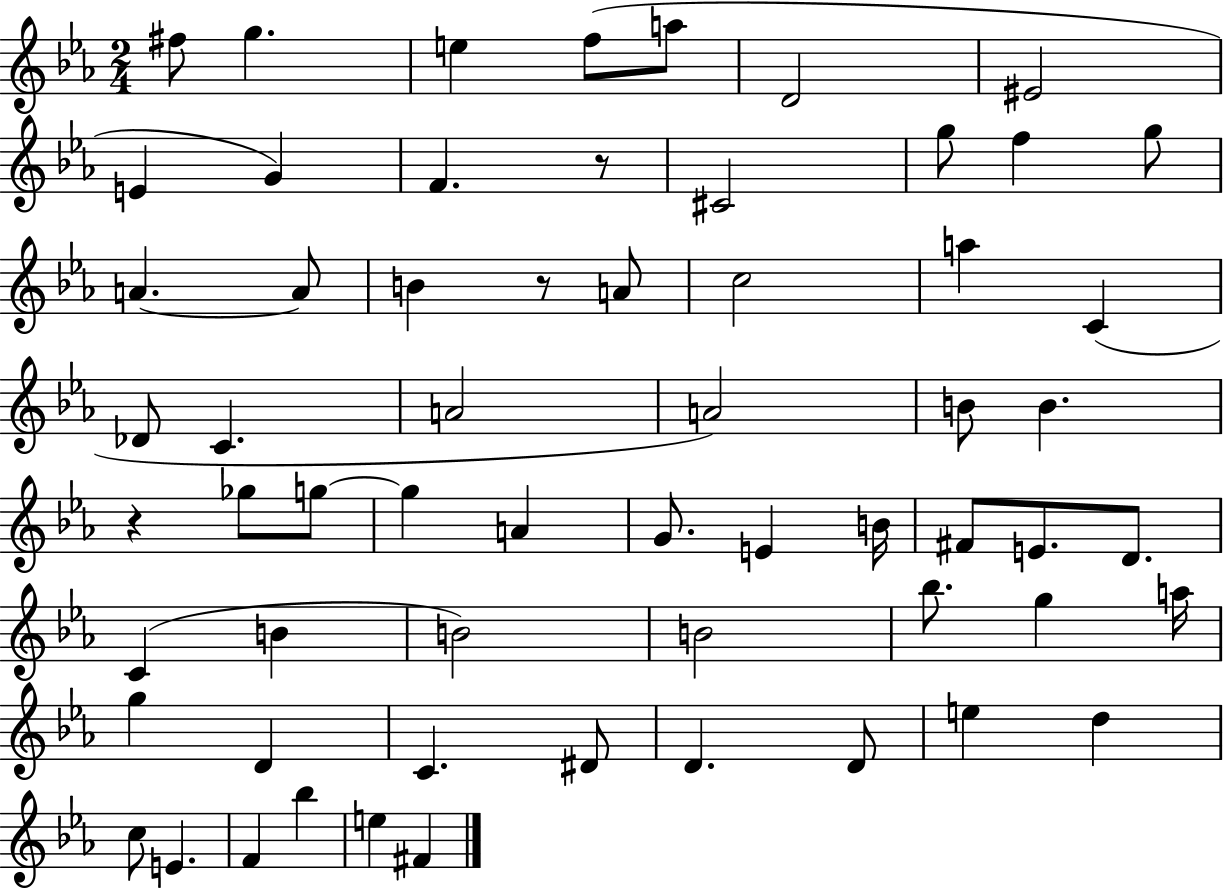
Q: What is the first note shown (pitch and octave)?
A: F#5